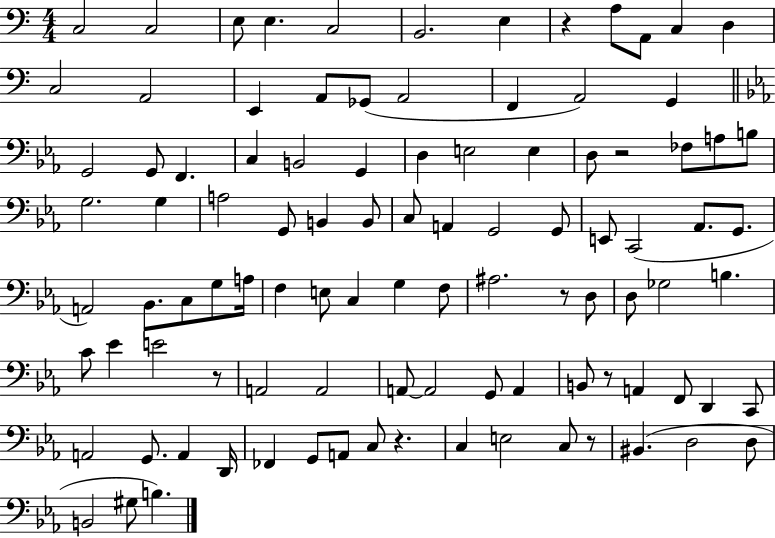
C3/h C3/h E3/e E3/q. C3/h B2/h. E3/q R/q A3/e A2/e C3/q D3/q C3/h A2/h E2/q A2/e Gb2/e A2/h F2/q A2/h G2/q G2/h G2/e F2/q. C3/q B2/h G2/q D3/q E3/h E3/q D3/e R/h Fb3/e A3/e B3/e G3/h. G3/q A3/h G2/e B2/q B2/e C3/e A2/q G2/h G2/e E2/e C2/h Ab2/e. G2/e. A2/h Bb2/e. C3/e G3/e A3/s F3/q E3/e C3/q G3/q F3/e A#3/h. R/e D3/e D3/e Gb3/h B3/q. C4/e Eb4/q E4/h R/e A2/h A2/h A2/e A2/h G2/e A2/q B2/e R/e A2/q F2/e D2/q C2/e A2/h G2/e. A2/q D2/s Fb2/q G2/e A2/e C3/e R/q. C3/q E3/h C3/e R/e B#2/q. D3/h D3/e B2/h G#3/e B3/q.